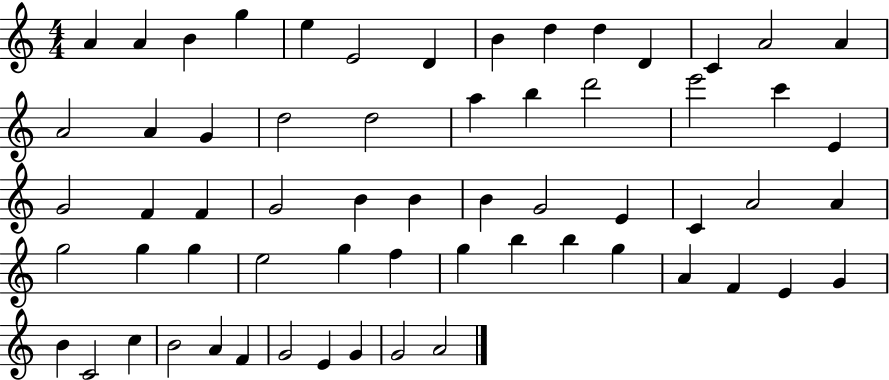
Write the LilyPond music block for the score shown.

{
  \clef treble
  \numericTimeSignature
  \time 4/4
  \key c \major
  a'4 a'4 b'4 g''4 | e''4 e'2 d'4 | b'4 d''4 d''4 d'4 | c'4 a'2 a'4 | \break a'2 a'4 g'4 | d''2 d''2 | a''4 b''4 d'''2 | e'''2 c'''4 e'4 | \break g'2 f'4 f'4 | g'2 b'4 b'4 | b'4 g'2 e'4 | c'4 a'2 a'4 | \break g''2 g''4 g''4 | e''2 g''4 f''4 | g''4 b''4 b''4 g''4 | a'4 f'4 e'4 g'4 | \break b'4 c'2 c''4 | b'2 a'4 f'4 | g'2 e'4 g'4 | g'2 a'2 | \break \bar "|."
}